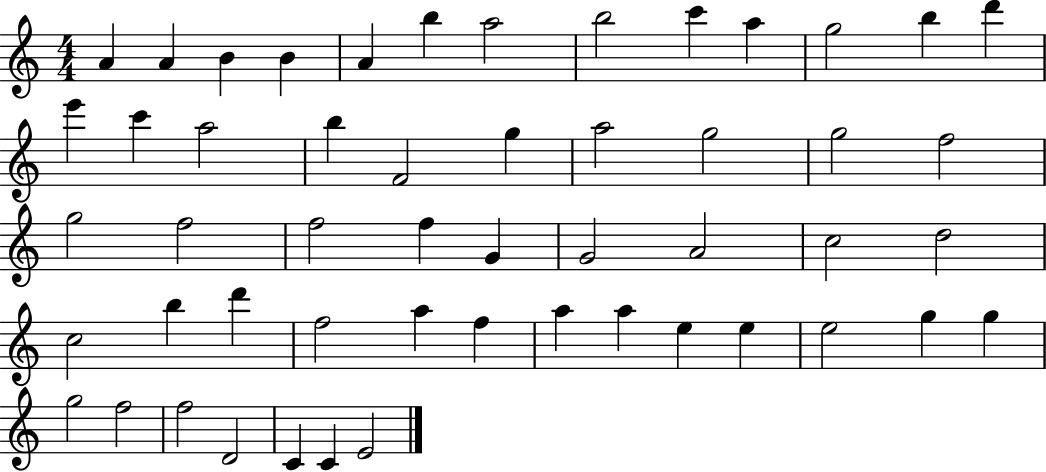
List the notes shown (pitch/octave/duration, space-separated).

A4/q A4/q B4/q B4/q A4/q B5/q A5/h B5/h C6/q A5/q G5/h B5/q D6/q E6/q C6/q A5/h B5/q F4/h G5/q A5/h G5/h G5/h F5/h G5/h F5/h F5/h F5/q G4/q G4/h A4/h C5/h D5/h C5/h B5/q D6/q F5/h A5/q F5/q A5/q A5/q E5/q E5/q E5/h G5/q G5/q G5/h F5/h F5/h D4/h C4/q C4/q E4/h